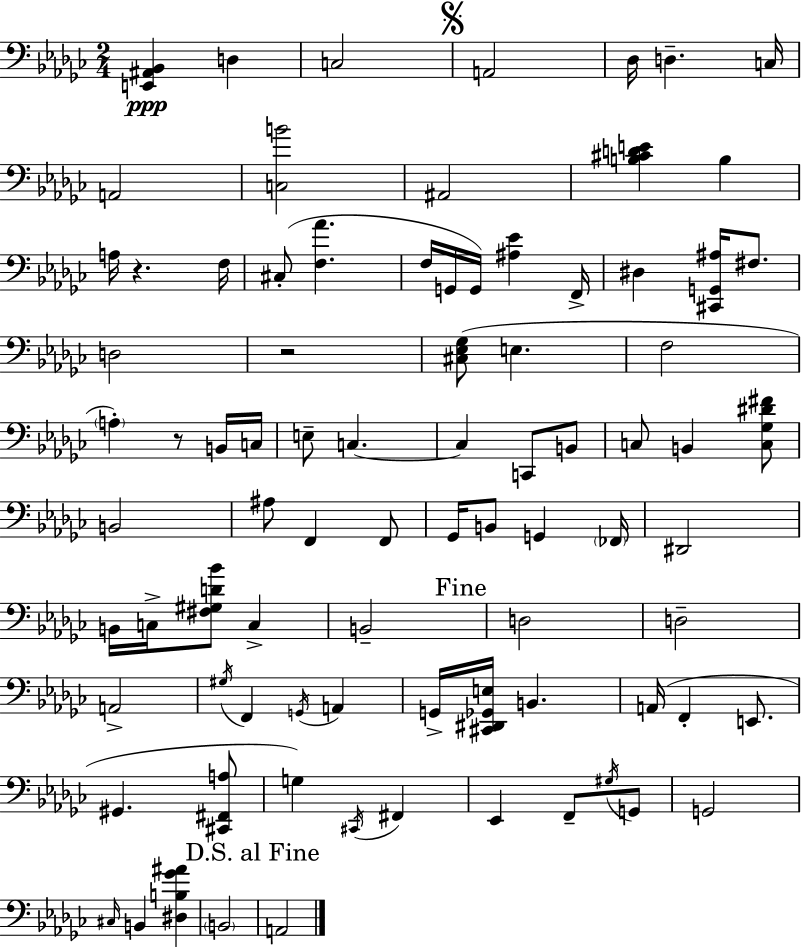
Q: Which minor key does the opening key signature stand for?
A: Eb minor